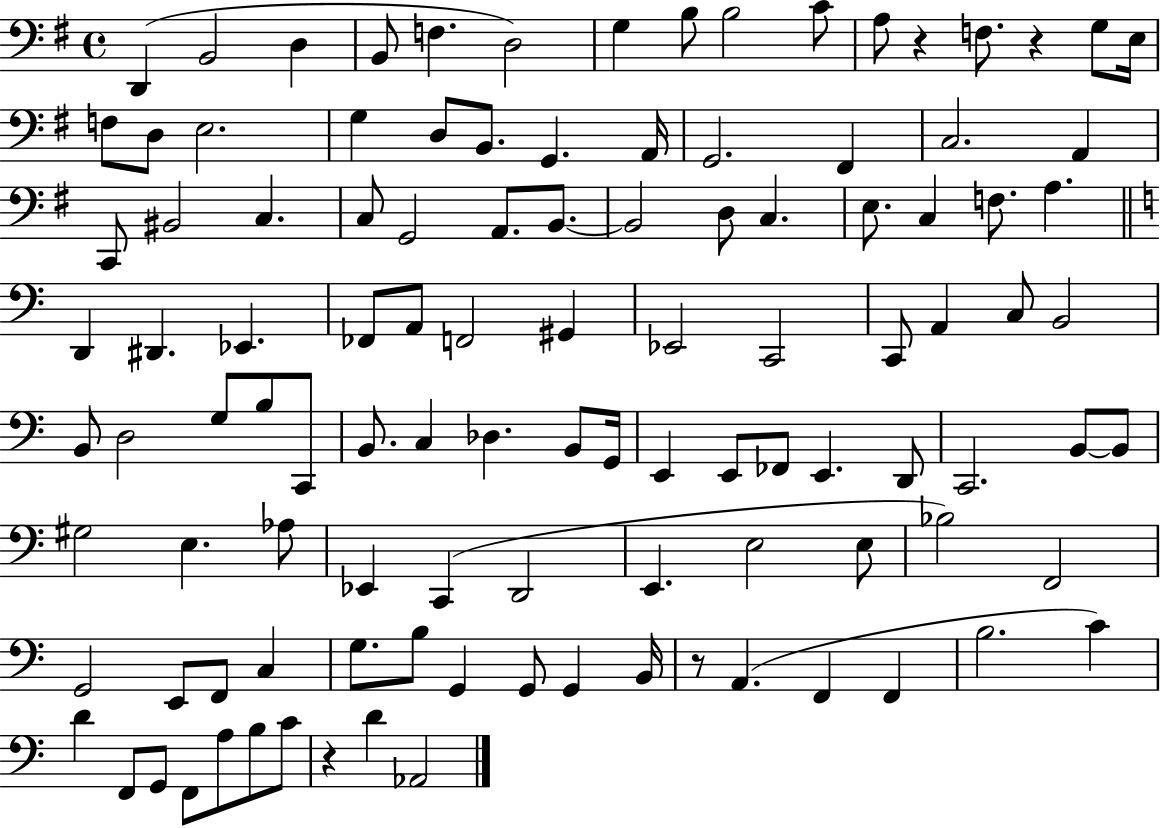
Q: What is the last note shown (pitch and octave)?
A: Ab2